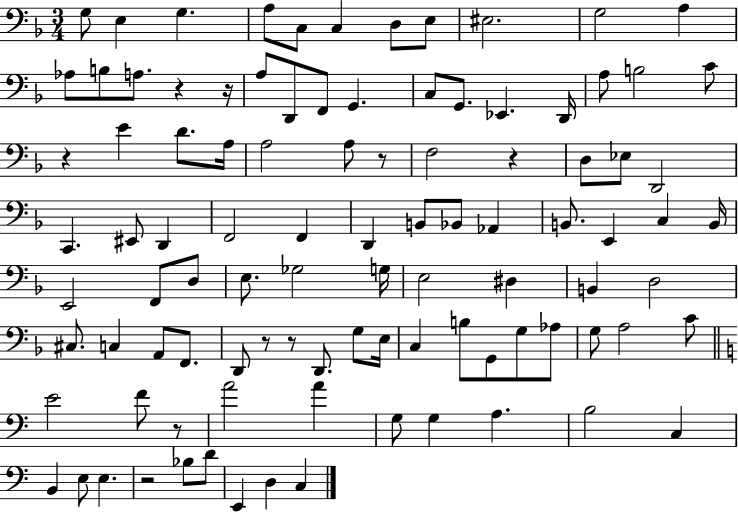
X:1
T:
M:3/4
L:1/8
K:F clef=bass
G, E,2 G,3 | A, C, C,2 D, E, | ^E,6 | G,4 A,2 |
_A, =B, =A,3/2 z2 z/2 | A, D,, F,, G,,3 | C, G,,3/2 _E,,3 D,,/2 | A, =B,4 C |
z2 E2 D3/2 A,/2 | A,4 A, z | F,4 z2 | D, _E, D,,4 |
C,,3 ^E,, D,,2 | F,,4 F,,2 | D,,2 =B,, _B,, _A,,2 | =B,,3/2 E,,2 C,2 =B,,/2 |
E,,4 F,, D, | E,3/2 _G,4 =G,/2 | E,4 ^D,2 | =B,,2 D,4 |
^C,3/2 =C,2 A,, F,,3/2 | D,, z z D,,3/2 G, E,/2 | C,2 =B, G,, G, _A, | G, A,4 C ||
K:C clef=bass
E4 F z | A4 A2 | G, G,2 A,3 | B,4 C,2 |
B,,2 E, E,3 | z4 _B, D | E,,2 D,2 C,2 |]